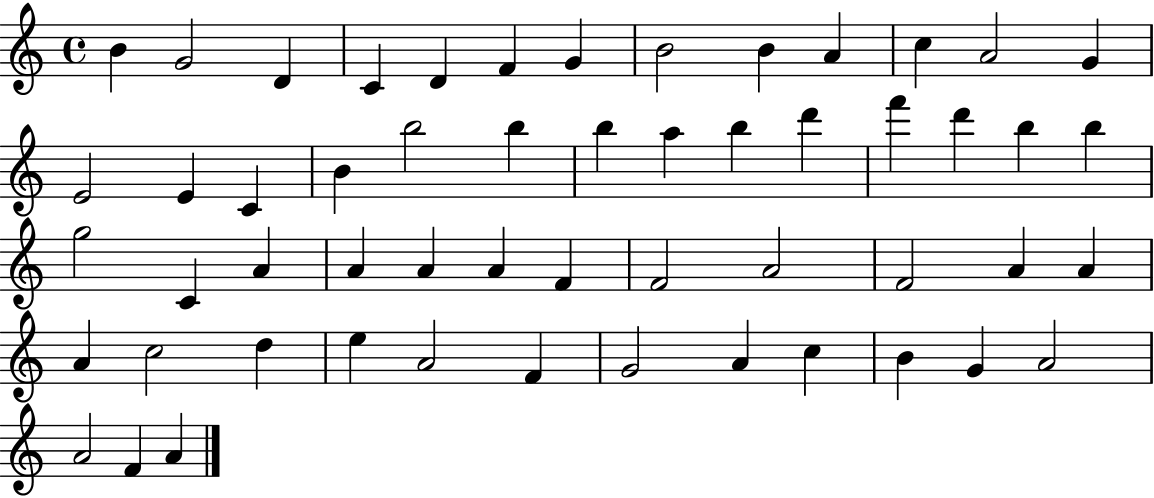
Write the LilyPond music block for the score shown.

{
  \clef treble
  \time 4/4
  \defaultTimeSignature
  \key c \major
  b'4 g'2 d'4 | c'4 d'4 f'4 g'4 | b'2 b'4 a'4 | c''4 a'2 g'4 | \break e'2 e'4 c'4 | b'4 b''2 b''4 | b''4 a''4 b''4 d'''4 | f'''4 d'''4 b''4 b''4 | \break g''2 c'4 a'4 | a'4 a'4 a'4 f'4 | f'2 a'2 | f'2 a'4 a'4 | \break a'4 c''2 d''4 | e''4 a'2 f'4 | g'2 a'4 c''4 | b'4 g'4 a'2 | \break a'2 f'4 a'4 | \bar "|."
}